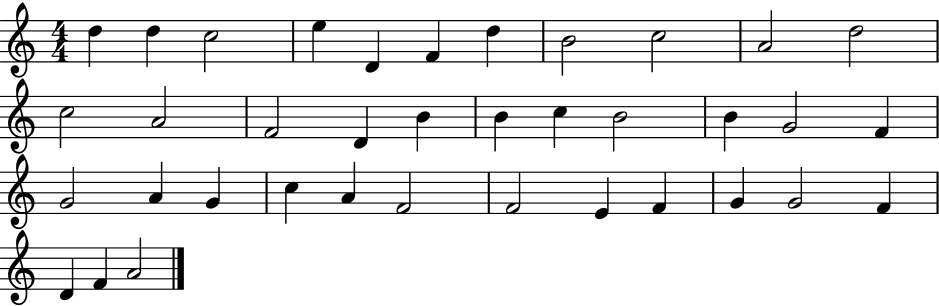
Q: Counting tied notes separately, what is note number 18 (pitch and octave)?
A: C5